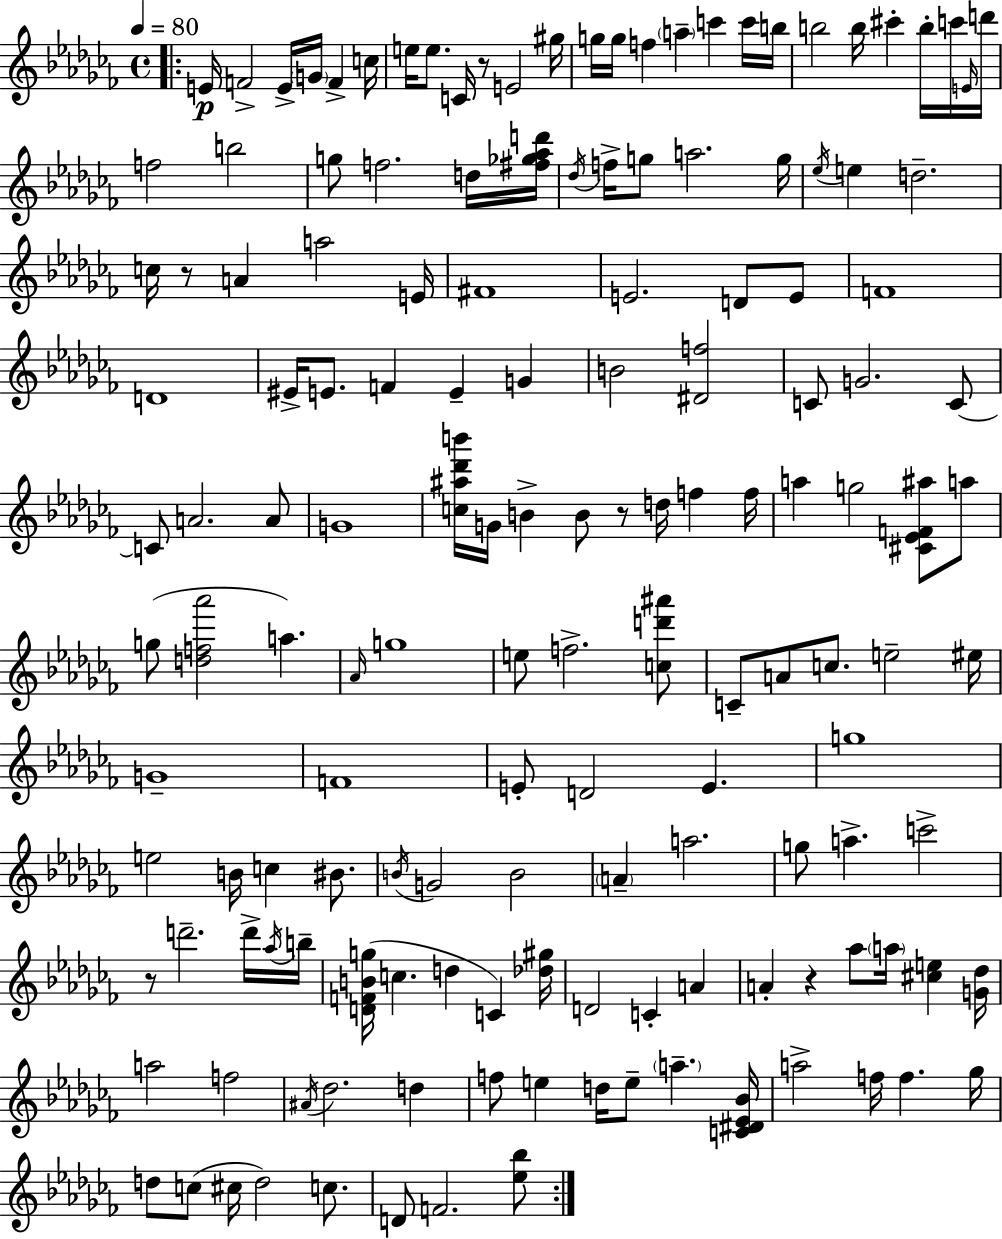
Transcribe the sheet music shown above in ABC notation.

X:1
T:
M:C
L:1/8
Q:1/4=80
K:Abm
|: !p!=E/2 !accent!=F4 !accent!=E/2 =G/2 !accent!=F2 =c/2 | =e/2 =e3/2 =C/2 z =E4 ^g/2 | =g/2 =g/2 =f2 !tenuto!=a2 =c'2 =c'/2 =b/2 | =b4 =b/2 .^c'2 .=b/2 =c'/2 {=E/2} =d'/2 |
=f4 =b4 | =g =f6 =d/2 [^f_ga=d']/2 | {/d/2} !accent!=f/2 =g =a6 =g/2 | {/e/2} =e2 !tenuto!=d6 |
=c/2 z =A2 =a4 =E/2 | ^F8 | =E6 =D =E | =F8 |
=D8 | !accent!^E/2 =E3/2 =F2 !tenuto!=E2 =G2 | =B4 [^D=f]4 | =C =G6 =C- |
=C =A6 =A | =G8 | [=c^ad'=b']/2 =G/2 !accent!=B2 =B z =d/2 =f2 =f/2 | =a2 =g4 [^CE=F^a] =a |
(=g [=d=fa']4 =a3) | {A/2} =g8 | =e !accent!=f6 [=c=d'^a'] | !tenuto!=C =A =c3/2 !tenuto!=e4 ^e/2 |
!tenuto!=G8 | =F8 | .=E =D4 =E3 | =g8 |
=e4 =B/2 =c2 ^B3/2 | {/=B/2} =G4 =B4 | !tenuto!=A2 =a6 | =g !accent!=a3 !accent!=c'4 |
z !tenuto!=d'6 !accent!=d'/2 {/a/2} !tenuto!=b/2 | ([=D=F=B=g]/2 =c3 =d2 =C2) [_d^g]/2 | =D4 .=C2 =A2 | .=A2 z2 _a =a/2 [^c=e]2 [=Gd]/2 |
=a4 =f4 | {/^A/2} d6 =d2 | =f =e2 =d/2 !tenuto!=e !tenuto!=a3 [=C^D_EB]/2 | !accent!=a4 =f/2 =f3 g/2 |
=d (=c ^c/2 =d4) =c3/2 | =D =F6 [eb] :|